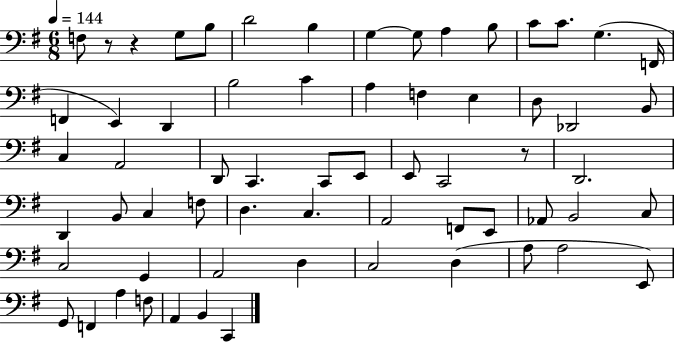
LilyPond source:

{
  \clef bass
  \numericTimeSignature
  \time 6/8
  \key g \major
  \tempo 4 = 144
  f8 r8 r4 g8 b8 | d'2 b4 | g4~ g8 a4 b8 | c'8 c'8. g4.( f,16 | \break f,4 e,4) d,4 | b2 c'4 | a4 f4 e4 | d8 des,2 b,8 | \break c4 a,2 | d,8 c,4. c,8 e,8 | e,8 c,2 r8 | d,2. | \break d,4 b,8 c4 f8 | d4. c4. | a,2 f,8 e,8 | aes,8 b,2 c8 | \break c2 g,4 | a,2 d4 | c2 d4( | a8 a2 e,8) | \break g,8 f,4 a4 f8 | a,4 b,4 c,4 | \bar "|."
}